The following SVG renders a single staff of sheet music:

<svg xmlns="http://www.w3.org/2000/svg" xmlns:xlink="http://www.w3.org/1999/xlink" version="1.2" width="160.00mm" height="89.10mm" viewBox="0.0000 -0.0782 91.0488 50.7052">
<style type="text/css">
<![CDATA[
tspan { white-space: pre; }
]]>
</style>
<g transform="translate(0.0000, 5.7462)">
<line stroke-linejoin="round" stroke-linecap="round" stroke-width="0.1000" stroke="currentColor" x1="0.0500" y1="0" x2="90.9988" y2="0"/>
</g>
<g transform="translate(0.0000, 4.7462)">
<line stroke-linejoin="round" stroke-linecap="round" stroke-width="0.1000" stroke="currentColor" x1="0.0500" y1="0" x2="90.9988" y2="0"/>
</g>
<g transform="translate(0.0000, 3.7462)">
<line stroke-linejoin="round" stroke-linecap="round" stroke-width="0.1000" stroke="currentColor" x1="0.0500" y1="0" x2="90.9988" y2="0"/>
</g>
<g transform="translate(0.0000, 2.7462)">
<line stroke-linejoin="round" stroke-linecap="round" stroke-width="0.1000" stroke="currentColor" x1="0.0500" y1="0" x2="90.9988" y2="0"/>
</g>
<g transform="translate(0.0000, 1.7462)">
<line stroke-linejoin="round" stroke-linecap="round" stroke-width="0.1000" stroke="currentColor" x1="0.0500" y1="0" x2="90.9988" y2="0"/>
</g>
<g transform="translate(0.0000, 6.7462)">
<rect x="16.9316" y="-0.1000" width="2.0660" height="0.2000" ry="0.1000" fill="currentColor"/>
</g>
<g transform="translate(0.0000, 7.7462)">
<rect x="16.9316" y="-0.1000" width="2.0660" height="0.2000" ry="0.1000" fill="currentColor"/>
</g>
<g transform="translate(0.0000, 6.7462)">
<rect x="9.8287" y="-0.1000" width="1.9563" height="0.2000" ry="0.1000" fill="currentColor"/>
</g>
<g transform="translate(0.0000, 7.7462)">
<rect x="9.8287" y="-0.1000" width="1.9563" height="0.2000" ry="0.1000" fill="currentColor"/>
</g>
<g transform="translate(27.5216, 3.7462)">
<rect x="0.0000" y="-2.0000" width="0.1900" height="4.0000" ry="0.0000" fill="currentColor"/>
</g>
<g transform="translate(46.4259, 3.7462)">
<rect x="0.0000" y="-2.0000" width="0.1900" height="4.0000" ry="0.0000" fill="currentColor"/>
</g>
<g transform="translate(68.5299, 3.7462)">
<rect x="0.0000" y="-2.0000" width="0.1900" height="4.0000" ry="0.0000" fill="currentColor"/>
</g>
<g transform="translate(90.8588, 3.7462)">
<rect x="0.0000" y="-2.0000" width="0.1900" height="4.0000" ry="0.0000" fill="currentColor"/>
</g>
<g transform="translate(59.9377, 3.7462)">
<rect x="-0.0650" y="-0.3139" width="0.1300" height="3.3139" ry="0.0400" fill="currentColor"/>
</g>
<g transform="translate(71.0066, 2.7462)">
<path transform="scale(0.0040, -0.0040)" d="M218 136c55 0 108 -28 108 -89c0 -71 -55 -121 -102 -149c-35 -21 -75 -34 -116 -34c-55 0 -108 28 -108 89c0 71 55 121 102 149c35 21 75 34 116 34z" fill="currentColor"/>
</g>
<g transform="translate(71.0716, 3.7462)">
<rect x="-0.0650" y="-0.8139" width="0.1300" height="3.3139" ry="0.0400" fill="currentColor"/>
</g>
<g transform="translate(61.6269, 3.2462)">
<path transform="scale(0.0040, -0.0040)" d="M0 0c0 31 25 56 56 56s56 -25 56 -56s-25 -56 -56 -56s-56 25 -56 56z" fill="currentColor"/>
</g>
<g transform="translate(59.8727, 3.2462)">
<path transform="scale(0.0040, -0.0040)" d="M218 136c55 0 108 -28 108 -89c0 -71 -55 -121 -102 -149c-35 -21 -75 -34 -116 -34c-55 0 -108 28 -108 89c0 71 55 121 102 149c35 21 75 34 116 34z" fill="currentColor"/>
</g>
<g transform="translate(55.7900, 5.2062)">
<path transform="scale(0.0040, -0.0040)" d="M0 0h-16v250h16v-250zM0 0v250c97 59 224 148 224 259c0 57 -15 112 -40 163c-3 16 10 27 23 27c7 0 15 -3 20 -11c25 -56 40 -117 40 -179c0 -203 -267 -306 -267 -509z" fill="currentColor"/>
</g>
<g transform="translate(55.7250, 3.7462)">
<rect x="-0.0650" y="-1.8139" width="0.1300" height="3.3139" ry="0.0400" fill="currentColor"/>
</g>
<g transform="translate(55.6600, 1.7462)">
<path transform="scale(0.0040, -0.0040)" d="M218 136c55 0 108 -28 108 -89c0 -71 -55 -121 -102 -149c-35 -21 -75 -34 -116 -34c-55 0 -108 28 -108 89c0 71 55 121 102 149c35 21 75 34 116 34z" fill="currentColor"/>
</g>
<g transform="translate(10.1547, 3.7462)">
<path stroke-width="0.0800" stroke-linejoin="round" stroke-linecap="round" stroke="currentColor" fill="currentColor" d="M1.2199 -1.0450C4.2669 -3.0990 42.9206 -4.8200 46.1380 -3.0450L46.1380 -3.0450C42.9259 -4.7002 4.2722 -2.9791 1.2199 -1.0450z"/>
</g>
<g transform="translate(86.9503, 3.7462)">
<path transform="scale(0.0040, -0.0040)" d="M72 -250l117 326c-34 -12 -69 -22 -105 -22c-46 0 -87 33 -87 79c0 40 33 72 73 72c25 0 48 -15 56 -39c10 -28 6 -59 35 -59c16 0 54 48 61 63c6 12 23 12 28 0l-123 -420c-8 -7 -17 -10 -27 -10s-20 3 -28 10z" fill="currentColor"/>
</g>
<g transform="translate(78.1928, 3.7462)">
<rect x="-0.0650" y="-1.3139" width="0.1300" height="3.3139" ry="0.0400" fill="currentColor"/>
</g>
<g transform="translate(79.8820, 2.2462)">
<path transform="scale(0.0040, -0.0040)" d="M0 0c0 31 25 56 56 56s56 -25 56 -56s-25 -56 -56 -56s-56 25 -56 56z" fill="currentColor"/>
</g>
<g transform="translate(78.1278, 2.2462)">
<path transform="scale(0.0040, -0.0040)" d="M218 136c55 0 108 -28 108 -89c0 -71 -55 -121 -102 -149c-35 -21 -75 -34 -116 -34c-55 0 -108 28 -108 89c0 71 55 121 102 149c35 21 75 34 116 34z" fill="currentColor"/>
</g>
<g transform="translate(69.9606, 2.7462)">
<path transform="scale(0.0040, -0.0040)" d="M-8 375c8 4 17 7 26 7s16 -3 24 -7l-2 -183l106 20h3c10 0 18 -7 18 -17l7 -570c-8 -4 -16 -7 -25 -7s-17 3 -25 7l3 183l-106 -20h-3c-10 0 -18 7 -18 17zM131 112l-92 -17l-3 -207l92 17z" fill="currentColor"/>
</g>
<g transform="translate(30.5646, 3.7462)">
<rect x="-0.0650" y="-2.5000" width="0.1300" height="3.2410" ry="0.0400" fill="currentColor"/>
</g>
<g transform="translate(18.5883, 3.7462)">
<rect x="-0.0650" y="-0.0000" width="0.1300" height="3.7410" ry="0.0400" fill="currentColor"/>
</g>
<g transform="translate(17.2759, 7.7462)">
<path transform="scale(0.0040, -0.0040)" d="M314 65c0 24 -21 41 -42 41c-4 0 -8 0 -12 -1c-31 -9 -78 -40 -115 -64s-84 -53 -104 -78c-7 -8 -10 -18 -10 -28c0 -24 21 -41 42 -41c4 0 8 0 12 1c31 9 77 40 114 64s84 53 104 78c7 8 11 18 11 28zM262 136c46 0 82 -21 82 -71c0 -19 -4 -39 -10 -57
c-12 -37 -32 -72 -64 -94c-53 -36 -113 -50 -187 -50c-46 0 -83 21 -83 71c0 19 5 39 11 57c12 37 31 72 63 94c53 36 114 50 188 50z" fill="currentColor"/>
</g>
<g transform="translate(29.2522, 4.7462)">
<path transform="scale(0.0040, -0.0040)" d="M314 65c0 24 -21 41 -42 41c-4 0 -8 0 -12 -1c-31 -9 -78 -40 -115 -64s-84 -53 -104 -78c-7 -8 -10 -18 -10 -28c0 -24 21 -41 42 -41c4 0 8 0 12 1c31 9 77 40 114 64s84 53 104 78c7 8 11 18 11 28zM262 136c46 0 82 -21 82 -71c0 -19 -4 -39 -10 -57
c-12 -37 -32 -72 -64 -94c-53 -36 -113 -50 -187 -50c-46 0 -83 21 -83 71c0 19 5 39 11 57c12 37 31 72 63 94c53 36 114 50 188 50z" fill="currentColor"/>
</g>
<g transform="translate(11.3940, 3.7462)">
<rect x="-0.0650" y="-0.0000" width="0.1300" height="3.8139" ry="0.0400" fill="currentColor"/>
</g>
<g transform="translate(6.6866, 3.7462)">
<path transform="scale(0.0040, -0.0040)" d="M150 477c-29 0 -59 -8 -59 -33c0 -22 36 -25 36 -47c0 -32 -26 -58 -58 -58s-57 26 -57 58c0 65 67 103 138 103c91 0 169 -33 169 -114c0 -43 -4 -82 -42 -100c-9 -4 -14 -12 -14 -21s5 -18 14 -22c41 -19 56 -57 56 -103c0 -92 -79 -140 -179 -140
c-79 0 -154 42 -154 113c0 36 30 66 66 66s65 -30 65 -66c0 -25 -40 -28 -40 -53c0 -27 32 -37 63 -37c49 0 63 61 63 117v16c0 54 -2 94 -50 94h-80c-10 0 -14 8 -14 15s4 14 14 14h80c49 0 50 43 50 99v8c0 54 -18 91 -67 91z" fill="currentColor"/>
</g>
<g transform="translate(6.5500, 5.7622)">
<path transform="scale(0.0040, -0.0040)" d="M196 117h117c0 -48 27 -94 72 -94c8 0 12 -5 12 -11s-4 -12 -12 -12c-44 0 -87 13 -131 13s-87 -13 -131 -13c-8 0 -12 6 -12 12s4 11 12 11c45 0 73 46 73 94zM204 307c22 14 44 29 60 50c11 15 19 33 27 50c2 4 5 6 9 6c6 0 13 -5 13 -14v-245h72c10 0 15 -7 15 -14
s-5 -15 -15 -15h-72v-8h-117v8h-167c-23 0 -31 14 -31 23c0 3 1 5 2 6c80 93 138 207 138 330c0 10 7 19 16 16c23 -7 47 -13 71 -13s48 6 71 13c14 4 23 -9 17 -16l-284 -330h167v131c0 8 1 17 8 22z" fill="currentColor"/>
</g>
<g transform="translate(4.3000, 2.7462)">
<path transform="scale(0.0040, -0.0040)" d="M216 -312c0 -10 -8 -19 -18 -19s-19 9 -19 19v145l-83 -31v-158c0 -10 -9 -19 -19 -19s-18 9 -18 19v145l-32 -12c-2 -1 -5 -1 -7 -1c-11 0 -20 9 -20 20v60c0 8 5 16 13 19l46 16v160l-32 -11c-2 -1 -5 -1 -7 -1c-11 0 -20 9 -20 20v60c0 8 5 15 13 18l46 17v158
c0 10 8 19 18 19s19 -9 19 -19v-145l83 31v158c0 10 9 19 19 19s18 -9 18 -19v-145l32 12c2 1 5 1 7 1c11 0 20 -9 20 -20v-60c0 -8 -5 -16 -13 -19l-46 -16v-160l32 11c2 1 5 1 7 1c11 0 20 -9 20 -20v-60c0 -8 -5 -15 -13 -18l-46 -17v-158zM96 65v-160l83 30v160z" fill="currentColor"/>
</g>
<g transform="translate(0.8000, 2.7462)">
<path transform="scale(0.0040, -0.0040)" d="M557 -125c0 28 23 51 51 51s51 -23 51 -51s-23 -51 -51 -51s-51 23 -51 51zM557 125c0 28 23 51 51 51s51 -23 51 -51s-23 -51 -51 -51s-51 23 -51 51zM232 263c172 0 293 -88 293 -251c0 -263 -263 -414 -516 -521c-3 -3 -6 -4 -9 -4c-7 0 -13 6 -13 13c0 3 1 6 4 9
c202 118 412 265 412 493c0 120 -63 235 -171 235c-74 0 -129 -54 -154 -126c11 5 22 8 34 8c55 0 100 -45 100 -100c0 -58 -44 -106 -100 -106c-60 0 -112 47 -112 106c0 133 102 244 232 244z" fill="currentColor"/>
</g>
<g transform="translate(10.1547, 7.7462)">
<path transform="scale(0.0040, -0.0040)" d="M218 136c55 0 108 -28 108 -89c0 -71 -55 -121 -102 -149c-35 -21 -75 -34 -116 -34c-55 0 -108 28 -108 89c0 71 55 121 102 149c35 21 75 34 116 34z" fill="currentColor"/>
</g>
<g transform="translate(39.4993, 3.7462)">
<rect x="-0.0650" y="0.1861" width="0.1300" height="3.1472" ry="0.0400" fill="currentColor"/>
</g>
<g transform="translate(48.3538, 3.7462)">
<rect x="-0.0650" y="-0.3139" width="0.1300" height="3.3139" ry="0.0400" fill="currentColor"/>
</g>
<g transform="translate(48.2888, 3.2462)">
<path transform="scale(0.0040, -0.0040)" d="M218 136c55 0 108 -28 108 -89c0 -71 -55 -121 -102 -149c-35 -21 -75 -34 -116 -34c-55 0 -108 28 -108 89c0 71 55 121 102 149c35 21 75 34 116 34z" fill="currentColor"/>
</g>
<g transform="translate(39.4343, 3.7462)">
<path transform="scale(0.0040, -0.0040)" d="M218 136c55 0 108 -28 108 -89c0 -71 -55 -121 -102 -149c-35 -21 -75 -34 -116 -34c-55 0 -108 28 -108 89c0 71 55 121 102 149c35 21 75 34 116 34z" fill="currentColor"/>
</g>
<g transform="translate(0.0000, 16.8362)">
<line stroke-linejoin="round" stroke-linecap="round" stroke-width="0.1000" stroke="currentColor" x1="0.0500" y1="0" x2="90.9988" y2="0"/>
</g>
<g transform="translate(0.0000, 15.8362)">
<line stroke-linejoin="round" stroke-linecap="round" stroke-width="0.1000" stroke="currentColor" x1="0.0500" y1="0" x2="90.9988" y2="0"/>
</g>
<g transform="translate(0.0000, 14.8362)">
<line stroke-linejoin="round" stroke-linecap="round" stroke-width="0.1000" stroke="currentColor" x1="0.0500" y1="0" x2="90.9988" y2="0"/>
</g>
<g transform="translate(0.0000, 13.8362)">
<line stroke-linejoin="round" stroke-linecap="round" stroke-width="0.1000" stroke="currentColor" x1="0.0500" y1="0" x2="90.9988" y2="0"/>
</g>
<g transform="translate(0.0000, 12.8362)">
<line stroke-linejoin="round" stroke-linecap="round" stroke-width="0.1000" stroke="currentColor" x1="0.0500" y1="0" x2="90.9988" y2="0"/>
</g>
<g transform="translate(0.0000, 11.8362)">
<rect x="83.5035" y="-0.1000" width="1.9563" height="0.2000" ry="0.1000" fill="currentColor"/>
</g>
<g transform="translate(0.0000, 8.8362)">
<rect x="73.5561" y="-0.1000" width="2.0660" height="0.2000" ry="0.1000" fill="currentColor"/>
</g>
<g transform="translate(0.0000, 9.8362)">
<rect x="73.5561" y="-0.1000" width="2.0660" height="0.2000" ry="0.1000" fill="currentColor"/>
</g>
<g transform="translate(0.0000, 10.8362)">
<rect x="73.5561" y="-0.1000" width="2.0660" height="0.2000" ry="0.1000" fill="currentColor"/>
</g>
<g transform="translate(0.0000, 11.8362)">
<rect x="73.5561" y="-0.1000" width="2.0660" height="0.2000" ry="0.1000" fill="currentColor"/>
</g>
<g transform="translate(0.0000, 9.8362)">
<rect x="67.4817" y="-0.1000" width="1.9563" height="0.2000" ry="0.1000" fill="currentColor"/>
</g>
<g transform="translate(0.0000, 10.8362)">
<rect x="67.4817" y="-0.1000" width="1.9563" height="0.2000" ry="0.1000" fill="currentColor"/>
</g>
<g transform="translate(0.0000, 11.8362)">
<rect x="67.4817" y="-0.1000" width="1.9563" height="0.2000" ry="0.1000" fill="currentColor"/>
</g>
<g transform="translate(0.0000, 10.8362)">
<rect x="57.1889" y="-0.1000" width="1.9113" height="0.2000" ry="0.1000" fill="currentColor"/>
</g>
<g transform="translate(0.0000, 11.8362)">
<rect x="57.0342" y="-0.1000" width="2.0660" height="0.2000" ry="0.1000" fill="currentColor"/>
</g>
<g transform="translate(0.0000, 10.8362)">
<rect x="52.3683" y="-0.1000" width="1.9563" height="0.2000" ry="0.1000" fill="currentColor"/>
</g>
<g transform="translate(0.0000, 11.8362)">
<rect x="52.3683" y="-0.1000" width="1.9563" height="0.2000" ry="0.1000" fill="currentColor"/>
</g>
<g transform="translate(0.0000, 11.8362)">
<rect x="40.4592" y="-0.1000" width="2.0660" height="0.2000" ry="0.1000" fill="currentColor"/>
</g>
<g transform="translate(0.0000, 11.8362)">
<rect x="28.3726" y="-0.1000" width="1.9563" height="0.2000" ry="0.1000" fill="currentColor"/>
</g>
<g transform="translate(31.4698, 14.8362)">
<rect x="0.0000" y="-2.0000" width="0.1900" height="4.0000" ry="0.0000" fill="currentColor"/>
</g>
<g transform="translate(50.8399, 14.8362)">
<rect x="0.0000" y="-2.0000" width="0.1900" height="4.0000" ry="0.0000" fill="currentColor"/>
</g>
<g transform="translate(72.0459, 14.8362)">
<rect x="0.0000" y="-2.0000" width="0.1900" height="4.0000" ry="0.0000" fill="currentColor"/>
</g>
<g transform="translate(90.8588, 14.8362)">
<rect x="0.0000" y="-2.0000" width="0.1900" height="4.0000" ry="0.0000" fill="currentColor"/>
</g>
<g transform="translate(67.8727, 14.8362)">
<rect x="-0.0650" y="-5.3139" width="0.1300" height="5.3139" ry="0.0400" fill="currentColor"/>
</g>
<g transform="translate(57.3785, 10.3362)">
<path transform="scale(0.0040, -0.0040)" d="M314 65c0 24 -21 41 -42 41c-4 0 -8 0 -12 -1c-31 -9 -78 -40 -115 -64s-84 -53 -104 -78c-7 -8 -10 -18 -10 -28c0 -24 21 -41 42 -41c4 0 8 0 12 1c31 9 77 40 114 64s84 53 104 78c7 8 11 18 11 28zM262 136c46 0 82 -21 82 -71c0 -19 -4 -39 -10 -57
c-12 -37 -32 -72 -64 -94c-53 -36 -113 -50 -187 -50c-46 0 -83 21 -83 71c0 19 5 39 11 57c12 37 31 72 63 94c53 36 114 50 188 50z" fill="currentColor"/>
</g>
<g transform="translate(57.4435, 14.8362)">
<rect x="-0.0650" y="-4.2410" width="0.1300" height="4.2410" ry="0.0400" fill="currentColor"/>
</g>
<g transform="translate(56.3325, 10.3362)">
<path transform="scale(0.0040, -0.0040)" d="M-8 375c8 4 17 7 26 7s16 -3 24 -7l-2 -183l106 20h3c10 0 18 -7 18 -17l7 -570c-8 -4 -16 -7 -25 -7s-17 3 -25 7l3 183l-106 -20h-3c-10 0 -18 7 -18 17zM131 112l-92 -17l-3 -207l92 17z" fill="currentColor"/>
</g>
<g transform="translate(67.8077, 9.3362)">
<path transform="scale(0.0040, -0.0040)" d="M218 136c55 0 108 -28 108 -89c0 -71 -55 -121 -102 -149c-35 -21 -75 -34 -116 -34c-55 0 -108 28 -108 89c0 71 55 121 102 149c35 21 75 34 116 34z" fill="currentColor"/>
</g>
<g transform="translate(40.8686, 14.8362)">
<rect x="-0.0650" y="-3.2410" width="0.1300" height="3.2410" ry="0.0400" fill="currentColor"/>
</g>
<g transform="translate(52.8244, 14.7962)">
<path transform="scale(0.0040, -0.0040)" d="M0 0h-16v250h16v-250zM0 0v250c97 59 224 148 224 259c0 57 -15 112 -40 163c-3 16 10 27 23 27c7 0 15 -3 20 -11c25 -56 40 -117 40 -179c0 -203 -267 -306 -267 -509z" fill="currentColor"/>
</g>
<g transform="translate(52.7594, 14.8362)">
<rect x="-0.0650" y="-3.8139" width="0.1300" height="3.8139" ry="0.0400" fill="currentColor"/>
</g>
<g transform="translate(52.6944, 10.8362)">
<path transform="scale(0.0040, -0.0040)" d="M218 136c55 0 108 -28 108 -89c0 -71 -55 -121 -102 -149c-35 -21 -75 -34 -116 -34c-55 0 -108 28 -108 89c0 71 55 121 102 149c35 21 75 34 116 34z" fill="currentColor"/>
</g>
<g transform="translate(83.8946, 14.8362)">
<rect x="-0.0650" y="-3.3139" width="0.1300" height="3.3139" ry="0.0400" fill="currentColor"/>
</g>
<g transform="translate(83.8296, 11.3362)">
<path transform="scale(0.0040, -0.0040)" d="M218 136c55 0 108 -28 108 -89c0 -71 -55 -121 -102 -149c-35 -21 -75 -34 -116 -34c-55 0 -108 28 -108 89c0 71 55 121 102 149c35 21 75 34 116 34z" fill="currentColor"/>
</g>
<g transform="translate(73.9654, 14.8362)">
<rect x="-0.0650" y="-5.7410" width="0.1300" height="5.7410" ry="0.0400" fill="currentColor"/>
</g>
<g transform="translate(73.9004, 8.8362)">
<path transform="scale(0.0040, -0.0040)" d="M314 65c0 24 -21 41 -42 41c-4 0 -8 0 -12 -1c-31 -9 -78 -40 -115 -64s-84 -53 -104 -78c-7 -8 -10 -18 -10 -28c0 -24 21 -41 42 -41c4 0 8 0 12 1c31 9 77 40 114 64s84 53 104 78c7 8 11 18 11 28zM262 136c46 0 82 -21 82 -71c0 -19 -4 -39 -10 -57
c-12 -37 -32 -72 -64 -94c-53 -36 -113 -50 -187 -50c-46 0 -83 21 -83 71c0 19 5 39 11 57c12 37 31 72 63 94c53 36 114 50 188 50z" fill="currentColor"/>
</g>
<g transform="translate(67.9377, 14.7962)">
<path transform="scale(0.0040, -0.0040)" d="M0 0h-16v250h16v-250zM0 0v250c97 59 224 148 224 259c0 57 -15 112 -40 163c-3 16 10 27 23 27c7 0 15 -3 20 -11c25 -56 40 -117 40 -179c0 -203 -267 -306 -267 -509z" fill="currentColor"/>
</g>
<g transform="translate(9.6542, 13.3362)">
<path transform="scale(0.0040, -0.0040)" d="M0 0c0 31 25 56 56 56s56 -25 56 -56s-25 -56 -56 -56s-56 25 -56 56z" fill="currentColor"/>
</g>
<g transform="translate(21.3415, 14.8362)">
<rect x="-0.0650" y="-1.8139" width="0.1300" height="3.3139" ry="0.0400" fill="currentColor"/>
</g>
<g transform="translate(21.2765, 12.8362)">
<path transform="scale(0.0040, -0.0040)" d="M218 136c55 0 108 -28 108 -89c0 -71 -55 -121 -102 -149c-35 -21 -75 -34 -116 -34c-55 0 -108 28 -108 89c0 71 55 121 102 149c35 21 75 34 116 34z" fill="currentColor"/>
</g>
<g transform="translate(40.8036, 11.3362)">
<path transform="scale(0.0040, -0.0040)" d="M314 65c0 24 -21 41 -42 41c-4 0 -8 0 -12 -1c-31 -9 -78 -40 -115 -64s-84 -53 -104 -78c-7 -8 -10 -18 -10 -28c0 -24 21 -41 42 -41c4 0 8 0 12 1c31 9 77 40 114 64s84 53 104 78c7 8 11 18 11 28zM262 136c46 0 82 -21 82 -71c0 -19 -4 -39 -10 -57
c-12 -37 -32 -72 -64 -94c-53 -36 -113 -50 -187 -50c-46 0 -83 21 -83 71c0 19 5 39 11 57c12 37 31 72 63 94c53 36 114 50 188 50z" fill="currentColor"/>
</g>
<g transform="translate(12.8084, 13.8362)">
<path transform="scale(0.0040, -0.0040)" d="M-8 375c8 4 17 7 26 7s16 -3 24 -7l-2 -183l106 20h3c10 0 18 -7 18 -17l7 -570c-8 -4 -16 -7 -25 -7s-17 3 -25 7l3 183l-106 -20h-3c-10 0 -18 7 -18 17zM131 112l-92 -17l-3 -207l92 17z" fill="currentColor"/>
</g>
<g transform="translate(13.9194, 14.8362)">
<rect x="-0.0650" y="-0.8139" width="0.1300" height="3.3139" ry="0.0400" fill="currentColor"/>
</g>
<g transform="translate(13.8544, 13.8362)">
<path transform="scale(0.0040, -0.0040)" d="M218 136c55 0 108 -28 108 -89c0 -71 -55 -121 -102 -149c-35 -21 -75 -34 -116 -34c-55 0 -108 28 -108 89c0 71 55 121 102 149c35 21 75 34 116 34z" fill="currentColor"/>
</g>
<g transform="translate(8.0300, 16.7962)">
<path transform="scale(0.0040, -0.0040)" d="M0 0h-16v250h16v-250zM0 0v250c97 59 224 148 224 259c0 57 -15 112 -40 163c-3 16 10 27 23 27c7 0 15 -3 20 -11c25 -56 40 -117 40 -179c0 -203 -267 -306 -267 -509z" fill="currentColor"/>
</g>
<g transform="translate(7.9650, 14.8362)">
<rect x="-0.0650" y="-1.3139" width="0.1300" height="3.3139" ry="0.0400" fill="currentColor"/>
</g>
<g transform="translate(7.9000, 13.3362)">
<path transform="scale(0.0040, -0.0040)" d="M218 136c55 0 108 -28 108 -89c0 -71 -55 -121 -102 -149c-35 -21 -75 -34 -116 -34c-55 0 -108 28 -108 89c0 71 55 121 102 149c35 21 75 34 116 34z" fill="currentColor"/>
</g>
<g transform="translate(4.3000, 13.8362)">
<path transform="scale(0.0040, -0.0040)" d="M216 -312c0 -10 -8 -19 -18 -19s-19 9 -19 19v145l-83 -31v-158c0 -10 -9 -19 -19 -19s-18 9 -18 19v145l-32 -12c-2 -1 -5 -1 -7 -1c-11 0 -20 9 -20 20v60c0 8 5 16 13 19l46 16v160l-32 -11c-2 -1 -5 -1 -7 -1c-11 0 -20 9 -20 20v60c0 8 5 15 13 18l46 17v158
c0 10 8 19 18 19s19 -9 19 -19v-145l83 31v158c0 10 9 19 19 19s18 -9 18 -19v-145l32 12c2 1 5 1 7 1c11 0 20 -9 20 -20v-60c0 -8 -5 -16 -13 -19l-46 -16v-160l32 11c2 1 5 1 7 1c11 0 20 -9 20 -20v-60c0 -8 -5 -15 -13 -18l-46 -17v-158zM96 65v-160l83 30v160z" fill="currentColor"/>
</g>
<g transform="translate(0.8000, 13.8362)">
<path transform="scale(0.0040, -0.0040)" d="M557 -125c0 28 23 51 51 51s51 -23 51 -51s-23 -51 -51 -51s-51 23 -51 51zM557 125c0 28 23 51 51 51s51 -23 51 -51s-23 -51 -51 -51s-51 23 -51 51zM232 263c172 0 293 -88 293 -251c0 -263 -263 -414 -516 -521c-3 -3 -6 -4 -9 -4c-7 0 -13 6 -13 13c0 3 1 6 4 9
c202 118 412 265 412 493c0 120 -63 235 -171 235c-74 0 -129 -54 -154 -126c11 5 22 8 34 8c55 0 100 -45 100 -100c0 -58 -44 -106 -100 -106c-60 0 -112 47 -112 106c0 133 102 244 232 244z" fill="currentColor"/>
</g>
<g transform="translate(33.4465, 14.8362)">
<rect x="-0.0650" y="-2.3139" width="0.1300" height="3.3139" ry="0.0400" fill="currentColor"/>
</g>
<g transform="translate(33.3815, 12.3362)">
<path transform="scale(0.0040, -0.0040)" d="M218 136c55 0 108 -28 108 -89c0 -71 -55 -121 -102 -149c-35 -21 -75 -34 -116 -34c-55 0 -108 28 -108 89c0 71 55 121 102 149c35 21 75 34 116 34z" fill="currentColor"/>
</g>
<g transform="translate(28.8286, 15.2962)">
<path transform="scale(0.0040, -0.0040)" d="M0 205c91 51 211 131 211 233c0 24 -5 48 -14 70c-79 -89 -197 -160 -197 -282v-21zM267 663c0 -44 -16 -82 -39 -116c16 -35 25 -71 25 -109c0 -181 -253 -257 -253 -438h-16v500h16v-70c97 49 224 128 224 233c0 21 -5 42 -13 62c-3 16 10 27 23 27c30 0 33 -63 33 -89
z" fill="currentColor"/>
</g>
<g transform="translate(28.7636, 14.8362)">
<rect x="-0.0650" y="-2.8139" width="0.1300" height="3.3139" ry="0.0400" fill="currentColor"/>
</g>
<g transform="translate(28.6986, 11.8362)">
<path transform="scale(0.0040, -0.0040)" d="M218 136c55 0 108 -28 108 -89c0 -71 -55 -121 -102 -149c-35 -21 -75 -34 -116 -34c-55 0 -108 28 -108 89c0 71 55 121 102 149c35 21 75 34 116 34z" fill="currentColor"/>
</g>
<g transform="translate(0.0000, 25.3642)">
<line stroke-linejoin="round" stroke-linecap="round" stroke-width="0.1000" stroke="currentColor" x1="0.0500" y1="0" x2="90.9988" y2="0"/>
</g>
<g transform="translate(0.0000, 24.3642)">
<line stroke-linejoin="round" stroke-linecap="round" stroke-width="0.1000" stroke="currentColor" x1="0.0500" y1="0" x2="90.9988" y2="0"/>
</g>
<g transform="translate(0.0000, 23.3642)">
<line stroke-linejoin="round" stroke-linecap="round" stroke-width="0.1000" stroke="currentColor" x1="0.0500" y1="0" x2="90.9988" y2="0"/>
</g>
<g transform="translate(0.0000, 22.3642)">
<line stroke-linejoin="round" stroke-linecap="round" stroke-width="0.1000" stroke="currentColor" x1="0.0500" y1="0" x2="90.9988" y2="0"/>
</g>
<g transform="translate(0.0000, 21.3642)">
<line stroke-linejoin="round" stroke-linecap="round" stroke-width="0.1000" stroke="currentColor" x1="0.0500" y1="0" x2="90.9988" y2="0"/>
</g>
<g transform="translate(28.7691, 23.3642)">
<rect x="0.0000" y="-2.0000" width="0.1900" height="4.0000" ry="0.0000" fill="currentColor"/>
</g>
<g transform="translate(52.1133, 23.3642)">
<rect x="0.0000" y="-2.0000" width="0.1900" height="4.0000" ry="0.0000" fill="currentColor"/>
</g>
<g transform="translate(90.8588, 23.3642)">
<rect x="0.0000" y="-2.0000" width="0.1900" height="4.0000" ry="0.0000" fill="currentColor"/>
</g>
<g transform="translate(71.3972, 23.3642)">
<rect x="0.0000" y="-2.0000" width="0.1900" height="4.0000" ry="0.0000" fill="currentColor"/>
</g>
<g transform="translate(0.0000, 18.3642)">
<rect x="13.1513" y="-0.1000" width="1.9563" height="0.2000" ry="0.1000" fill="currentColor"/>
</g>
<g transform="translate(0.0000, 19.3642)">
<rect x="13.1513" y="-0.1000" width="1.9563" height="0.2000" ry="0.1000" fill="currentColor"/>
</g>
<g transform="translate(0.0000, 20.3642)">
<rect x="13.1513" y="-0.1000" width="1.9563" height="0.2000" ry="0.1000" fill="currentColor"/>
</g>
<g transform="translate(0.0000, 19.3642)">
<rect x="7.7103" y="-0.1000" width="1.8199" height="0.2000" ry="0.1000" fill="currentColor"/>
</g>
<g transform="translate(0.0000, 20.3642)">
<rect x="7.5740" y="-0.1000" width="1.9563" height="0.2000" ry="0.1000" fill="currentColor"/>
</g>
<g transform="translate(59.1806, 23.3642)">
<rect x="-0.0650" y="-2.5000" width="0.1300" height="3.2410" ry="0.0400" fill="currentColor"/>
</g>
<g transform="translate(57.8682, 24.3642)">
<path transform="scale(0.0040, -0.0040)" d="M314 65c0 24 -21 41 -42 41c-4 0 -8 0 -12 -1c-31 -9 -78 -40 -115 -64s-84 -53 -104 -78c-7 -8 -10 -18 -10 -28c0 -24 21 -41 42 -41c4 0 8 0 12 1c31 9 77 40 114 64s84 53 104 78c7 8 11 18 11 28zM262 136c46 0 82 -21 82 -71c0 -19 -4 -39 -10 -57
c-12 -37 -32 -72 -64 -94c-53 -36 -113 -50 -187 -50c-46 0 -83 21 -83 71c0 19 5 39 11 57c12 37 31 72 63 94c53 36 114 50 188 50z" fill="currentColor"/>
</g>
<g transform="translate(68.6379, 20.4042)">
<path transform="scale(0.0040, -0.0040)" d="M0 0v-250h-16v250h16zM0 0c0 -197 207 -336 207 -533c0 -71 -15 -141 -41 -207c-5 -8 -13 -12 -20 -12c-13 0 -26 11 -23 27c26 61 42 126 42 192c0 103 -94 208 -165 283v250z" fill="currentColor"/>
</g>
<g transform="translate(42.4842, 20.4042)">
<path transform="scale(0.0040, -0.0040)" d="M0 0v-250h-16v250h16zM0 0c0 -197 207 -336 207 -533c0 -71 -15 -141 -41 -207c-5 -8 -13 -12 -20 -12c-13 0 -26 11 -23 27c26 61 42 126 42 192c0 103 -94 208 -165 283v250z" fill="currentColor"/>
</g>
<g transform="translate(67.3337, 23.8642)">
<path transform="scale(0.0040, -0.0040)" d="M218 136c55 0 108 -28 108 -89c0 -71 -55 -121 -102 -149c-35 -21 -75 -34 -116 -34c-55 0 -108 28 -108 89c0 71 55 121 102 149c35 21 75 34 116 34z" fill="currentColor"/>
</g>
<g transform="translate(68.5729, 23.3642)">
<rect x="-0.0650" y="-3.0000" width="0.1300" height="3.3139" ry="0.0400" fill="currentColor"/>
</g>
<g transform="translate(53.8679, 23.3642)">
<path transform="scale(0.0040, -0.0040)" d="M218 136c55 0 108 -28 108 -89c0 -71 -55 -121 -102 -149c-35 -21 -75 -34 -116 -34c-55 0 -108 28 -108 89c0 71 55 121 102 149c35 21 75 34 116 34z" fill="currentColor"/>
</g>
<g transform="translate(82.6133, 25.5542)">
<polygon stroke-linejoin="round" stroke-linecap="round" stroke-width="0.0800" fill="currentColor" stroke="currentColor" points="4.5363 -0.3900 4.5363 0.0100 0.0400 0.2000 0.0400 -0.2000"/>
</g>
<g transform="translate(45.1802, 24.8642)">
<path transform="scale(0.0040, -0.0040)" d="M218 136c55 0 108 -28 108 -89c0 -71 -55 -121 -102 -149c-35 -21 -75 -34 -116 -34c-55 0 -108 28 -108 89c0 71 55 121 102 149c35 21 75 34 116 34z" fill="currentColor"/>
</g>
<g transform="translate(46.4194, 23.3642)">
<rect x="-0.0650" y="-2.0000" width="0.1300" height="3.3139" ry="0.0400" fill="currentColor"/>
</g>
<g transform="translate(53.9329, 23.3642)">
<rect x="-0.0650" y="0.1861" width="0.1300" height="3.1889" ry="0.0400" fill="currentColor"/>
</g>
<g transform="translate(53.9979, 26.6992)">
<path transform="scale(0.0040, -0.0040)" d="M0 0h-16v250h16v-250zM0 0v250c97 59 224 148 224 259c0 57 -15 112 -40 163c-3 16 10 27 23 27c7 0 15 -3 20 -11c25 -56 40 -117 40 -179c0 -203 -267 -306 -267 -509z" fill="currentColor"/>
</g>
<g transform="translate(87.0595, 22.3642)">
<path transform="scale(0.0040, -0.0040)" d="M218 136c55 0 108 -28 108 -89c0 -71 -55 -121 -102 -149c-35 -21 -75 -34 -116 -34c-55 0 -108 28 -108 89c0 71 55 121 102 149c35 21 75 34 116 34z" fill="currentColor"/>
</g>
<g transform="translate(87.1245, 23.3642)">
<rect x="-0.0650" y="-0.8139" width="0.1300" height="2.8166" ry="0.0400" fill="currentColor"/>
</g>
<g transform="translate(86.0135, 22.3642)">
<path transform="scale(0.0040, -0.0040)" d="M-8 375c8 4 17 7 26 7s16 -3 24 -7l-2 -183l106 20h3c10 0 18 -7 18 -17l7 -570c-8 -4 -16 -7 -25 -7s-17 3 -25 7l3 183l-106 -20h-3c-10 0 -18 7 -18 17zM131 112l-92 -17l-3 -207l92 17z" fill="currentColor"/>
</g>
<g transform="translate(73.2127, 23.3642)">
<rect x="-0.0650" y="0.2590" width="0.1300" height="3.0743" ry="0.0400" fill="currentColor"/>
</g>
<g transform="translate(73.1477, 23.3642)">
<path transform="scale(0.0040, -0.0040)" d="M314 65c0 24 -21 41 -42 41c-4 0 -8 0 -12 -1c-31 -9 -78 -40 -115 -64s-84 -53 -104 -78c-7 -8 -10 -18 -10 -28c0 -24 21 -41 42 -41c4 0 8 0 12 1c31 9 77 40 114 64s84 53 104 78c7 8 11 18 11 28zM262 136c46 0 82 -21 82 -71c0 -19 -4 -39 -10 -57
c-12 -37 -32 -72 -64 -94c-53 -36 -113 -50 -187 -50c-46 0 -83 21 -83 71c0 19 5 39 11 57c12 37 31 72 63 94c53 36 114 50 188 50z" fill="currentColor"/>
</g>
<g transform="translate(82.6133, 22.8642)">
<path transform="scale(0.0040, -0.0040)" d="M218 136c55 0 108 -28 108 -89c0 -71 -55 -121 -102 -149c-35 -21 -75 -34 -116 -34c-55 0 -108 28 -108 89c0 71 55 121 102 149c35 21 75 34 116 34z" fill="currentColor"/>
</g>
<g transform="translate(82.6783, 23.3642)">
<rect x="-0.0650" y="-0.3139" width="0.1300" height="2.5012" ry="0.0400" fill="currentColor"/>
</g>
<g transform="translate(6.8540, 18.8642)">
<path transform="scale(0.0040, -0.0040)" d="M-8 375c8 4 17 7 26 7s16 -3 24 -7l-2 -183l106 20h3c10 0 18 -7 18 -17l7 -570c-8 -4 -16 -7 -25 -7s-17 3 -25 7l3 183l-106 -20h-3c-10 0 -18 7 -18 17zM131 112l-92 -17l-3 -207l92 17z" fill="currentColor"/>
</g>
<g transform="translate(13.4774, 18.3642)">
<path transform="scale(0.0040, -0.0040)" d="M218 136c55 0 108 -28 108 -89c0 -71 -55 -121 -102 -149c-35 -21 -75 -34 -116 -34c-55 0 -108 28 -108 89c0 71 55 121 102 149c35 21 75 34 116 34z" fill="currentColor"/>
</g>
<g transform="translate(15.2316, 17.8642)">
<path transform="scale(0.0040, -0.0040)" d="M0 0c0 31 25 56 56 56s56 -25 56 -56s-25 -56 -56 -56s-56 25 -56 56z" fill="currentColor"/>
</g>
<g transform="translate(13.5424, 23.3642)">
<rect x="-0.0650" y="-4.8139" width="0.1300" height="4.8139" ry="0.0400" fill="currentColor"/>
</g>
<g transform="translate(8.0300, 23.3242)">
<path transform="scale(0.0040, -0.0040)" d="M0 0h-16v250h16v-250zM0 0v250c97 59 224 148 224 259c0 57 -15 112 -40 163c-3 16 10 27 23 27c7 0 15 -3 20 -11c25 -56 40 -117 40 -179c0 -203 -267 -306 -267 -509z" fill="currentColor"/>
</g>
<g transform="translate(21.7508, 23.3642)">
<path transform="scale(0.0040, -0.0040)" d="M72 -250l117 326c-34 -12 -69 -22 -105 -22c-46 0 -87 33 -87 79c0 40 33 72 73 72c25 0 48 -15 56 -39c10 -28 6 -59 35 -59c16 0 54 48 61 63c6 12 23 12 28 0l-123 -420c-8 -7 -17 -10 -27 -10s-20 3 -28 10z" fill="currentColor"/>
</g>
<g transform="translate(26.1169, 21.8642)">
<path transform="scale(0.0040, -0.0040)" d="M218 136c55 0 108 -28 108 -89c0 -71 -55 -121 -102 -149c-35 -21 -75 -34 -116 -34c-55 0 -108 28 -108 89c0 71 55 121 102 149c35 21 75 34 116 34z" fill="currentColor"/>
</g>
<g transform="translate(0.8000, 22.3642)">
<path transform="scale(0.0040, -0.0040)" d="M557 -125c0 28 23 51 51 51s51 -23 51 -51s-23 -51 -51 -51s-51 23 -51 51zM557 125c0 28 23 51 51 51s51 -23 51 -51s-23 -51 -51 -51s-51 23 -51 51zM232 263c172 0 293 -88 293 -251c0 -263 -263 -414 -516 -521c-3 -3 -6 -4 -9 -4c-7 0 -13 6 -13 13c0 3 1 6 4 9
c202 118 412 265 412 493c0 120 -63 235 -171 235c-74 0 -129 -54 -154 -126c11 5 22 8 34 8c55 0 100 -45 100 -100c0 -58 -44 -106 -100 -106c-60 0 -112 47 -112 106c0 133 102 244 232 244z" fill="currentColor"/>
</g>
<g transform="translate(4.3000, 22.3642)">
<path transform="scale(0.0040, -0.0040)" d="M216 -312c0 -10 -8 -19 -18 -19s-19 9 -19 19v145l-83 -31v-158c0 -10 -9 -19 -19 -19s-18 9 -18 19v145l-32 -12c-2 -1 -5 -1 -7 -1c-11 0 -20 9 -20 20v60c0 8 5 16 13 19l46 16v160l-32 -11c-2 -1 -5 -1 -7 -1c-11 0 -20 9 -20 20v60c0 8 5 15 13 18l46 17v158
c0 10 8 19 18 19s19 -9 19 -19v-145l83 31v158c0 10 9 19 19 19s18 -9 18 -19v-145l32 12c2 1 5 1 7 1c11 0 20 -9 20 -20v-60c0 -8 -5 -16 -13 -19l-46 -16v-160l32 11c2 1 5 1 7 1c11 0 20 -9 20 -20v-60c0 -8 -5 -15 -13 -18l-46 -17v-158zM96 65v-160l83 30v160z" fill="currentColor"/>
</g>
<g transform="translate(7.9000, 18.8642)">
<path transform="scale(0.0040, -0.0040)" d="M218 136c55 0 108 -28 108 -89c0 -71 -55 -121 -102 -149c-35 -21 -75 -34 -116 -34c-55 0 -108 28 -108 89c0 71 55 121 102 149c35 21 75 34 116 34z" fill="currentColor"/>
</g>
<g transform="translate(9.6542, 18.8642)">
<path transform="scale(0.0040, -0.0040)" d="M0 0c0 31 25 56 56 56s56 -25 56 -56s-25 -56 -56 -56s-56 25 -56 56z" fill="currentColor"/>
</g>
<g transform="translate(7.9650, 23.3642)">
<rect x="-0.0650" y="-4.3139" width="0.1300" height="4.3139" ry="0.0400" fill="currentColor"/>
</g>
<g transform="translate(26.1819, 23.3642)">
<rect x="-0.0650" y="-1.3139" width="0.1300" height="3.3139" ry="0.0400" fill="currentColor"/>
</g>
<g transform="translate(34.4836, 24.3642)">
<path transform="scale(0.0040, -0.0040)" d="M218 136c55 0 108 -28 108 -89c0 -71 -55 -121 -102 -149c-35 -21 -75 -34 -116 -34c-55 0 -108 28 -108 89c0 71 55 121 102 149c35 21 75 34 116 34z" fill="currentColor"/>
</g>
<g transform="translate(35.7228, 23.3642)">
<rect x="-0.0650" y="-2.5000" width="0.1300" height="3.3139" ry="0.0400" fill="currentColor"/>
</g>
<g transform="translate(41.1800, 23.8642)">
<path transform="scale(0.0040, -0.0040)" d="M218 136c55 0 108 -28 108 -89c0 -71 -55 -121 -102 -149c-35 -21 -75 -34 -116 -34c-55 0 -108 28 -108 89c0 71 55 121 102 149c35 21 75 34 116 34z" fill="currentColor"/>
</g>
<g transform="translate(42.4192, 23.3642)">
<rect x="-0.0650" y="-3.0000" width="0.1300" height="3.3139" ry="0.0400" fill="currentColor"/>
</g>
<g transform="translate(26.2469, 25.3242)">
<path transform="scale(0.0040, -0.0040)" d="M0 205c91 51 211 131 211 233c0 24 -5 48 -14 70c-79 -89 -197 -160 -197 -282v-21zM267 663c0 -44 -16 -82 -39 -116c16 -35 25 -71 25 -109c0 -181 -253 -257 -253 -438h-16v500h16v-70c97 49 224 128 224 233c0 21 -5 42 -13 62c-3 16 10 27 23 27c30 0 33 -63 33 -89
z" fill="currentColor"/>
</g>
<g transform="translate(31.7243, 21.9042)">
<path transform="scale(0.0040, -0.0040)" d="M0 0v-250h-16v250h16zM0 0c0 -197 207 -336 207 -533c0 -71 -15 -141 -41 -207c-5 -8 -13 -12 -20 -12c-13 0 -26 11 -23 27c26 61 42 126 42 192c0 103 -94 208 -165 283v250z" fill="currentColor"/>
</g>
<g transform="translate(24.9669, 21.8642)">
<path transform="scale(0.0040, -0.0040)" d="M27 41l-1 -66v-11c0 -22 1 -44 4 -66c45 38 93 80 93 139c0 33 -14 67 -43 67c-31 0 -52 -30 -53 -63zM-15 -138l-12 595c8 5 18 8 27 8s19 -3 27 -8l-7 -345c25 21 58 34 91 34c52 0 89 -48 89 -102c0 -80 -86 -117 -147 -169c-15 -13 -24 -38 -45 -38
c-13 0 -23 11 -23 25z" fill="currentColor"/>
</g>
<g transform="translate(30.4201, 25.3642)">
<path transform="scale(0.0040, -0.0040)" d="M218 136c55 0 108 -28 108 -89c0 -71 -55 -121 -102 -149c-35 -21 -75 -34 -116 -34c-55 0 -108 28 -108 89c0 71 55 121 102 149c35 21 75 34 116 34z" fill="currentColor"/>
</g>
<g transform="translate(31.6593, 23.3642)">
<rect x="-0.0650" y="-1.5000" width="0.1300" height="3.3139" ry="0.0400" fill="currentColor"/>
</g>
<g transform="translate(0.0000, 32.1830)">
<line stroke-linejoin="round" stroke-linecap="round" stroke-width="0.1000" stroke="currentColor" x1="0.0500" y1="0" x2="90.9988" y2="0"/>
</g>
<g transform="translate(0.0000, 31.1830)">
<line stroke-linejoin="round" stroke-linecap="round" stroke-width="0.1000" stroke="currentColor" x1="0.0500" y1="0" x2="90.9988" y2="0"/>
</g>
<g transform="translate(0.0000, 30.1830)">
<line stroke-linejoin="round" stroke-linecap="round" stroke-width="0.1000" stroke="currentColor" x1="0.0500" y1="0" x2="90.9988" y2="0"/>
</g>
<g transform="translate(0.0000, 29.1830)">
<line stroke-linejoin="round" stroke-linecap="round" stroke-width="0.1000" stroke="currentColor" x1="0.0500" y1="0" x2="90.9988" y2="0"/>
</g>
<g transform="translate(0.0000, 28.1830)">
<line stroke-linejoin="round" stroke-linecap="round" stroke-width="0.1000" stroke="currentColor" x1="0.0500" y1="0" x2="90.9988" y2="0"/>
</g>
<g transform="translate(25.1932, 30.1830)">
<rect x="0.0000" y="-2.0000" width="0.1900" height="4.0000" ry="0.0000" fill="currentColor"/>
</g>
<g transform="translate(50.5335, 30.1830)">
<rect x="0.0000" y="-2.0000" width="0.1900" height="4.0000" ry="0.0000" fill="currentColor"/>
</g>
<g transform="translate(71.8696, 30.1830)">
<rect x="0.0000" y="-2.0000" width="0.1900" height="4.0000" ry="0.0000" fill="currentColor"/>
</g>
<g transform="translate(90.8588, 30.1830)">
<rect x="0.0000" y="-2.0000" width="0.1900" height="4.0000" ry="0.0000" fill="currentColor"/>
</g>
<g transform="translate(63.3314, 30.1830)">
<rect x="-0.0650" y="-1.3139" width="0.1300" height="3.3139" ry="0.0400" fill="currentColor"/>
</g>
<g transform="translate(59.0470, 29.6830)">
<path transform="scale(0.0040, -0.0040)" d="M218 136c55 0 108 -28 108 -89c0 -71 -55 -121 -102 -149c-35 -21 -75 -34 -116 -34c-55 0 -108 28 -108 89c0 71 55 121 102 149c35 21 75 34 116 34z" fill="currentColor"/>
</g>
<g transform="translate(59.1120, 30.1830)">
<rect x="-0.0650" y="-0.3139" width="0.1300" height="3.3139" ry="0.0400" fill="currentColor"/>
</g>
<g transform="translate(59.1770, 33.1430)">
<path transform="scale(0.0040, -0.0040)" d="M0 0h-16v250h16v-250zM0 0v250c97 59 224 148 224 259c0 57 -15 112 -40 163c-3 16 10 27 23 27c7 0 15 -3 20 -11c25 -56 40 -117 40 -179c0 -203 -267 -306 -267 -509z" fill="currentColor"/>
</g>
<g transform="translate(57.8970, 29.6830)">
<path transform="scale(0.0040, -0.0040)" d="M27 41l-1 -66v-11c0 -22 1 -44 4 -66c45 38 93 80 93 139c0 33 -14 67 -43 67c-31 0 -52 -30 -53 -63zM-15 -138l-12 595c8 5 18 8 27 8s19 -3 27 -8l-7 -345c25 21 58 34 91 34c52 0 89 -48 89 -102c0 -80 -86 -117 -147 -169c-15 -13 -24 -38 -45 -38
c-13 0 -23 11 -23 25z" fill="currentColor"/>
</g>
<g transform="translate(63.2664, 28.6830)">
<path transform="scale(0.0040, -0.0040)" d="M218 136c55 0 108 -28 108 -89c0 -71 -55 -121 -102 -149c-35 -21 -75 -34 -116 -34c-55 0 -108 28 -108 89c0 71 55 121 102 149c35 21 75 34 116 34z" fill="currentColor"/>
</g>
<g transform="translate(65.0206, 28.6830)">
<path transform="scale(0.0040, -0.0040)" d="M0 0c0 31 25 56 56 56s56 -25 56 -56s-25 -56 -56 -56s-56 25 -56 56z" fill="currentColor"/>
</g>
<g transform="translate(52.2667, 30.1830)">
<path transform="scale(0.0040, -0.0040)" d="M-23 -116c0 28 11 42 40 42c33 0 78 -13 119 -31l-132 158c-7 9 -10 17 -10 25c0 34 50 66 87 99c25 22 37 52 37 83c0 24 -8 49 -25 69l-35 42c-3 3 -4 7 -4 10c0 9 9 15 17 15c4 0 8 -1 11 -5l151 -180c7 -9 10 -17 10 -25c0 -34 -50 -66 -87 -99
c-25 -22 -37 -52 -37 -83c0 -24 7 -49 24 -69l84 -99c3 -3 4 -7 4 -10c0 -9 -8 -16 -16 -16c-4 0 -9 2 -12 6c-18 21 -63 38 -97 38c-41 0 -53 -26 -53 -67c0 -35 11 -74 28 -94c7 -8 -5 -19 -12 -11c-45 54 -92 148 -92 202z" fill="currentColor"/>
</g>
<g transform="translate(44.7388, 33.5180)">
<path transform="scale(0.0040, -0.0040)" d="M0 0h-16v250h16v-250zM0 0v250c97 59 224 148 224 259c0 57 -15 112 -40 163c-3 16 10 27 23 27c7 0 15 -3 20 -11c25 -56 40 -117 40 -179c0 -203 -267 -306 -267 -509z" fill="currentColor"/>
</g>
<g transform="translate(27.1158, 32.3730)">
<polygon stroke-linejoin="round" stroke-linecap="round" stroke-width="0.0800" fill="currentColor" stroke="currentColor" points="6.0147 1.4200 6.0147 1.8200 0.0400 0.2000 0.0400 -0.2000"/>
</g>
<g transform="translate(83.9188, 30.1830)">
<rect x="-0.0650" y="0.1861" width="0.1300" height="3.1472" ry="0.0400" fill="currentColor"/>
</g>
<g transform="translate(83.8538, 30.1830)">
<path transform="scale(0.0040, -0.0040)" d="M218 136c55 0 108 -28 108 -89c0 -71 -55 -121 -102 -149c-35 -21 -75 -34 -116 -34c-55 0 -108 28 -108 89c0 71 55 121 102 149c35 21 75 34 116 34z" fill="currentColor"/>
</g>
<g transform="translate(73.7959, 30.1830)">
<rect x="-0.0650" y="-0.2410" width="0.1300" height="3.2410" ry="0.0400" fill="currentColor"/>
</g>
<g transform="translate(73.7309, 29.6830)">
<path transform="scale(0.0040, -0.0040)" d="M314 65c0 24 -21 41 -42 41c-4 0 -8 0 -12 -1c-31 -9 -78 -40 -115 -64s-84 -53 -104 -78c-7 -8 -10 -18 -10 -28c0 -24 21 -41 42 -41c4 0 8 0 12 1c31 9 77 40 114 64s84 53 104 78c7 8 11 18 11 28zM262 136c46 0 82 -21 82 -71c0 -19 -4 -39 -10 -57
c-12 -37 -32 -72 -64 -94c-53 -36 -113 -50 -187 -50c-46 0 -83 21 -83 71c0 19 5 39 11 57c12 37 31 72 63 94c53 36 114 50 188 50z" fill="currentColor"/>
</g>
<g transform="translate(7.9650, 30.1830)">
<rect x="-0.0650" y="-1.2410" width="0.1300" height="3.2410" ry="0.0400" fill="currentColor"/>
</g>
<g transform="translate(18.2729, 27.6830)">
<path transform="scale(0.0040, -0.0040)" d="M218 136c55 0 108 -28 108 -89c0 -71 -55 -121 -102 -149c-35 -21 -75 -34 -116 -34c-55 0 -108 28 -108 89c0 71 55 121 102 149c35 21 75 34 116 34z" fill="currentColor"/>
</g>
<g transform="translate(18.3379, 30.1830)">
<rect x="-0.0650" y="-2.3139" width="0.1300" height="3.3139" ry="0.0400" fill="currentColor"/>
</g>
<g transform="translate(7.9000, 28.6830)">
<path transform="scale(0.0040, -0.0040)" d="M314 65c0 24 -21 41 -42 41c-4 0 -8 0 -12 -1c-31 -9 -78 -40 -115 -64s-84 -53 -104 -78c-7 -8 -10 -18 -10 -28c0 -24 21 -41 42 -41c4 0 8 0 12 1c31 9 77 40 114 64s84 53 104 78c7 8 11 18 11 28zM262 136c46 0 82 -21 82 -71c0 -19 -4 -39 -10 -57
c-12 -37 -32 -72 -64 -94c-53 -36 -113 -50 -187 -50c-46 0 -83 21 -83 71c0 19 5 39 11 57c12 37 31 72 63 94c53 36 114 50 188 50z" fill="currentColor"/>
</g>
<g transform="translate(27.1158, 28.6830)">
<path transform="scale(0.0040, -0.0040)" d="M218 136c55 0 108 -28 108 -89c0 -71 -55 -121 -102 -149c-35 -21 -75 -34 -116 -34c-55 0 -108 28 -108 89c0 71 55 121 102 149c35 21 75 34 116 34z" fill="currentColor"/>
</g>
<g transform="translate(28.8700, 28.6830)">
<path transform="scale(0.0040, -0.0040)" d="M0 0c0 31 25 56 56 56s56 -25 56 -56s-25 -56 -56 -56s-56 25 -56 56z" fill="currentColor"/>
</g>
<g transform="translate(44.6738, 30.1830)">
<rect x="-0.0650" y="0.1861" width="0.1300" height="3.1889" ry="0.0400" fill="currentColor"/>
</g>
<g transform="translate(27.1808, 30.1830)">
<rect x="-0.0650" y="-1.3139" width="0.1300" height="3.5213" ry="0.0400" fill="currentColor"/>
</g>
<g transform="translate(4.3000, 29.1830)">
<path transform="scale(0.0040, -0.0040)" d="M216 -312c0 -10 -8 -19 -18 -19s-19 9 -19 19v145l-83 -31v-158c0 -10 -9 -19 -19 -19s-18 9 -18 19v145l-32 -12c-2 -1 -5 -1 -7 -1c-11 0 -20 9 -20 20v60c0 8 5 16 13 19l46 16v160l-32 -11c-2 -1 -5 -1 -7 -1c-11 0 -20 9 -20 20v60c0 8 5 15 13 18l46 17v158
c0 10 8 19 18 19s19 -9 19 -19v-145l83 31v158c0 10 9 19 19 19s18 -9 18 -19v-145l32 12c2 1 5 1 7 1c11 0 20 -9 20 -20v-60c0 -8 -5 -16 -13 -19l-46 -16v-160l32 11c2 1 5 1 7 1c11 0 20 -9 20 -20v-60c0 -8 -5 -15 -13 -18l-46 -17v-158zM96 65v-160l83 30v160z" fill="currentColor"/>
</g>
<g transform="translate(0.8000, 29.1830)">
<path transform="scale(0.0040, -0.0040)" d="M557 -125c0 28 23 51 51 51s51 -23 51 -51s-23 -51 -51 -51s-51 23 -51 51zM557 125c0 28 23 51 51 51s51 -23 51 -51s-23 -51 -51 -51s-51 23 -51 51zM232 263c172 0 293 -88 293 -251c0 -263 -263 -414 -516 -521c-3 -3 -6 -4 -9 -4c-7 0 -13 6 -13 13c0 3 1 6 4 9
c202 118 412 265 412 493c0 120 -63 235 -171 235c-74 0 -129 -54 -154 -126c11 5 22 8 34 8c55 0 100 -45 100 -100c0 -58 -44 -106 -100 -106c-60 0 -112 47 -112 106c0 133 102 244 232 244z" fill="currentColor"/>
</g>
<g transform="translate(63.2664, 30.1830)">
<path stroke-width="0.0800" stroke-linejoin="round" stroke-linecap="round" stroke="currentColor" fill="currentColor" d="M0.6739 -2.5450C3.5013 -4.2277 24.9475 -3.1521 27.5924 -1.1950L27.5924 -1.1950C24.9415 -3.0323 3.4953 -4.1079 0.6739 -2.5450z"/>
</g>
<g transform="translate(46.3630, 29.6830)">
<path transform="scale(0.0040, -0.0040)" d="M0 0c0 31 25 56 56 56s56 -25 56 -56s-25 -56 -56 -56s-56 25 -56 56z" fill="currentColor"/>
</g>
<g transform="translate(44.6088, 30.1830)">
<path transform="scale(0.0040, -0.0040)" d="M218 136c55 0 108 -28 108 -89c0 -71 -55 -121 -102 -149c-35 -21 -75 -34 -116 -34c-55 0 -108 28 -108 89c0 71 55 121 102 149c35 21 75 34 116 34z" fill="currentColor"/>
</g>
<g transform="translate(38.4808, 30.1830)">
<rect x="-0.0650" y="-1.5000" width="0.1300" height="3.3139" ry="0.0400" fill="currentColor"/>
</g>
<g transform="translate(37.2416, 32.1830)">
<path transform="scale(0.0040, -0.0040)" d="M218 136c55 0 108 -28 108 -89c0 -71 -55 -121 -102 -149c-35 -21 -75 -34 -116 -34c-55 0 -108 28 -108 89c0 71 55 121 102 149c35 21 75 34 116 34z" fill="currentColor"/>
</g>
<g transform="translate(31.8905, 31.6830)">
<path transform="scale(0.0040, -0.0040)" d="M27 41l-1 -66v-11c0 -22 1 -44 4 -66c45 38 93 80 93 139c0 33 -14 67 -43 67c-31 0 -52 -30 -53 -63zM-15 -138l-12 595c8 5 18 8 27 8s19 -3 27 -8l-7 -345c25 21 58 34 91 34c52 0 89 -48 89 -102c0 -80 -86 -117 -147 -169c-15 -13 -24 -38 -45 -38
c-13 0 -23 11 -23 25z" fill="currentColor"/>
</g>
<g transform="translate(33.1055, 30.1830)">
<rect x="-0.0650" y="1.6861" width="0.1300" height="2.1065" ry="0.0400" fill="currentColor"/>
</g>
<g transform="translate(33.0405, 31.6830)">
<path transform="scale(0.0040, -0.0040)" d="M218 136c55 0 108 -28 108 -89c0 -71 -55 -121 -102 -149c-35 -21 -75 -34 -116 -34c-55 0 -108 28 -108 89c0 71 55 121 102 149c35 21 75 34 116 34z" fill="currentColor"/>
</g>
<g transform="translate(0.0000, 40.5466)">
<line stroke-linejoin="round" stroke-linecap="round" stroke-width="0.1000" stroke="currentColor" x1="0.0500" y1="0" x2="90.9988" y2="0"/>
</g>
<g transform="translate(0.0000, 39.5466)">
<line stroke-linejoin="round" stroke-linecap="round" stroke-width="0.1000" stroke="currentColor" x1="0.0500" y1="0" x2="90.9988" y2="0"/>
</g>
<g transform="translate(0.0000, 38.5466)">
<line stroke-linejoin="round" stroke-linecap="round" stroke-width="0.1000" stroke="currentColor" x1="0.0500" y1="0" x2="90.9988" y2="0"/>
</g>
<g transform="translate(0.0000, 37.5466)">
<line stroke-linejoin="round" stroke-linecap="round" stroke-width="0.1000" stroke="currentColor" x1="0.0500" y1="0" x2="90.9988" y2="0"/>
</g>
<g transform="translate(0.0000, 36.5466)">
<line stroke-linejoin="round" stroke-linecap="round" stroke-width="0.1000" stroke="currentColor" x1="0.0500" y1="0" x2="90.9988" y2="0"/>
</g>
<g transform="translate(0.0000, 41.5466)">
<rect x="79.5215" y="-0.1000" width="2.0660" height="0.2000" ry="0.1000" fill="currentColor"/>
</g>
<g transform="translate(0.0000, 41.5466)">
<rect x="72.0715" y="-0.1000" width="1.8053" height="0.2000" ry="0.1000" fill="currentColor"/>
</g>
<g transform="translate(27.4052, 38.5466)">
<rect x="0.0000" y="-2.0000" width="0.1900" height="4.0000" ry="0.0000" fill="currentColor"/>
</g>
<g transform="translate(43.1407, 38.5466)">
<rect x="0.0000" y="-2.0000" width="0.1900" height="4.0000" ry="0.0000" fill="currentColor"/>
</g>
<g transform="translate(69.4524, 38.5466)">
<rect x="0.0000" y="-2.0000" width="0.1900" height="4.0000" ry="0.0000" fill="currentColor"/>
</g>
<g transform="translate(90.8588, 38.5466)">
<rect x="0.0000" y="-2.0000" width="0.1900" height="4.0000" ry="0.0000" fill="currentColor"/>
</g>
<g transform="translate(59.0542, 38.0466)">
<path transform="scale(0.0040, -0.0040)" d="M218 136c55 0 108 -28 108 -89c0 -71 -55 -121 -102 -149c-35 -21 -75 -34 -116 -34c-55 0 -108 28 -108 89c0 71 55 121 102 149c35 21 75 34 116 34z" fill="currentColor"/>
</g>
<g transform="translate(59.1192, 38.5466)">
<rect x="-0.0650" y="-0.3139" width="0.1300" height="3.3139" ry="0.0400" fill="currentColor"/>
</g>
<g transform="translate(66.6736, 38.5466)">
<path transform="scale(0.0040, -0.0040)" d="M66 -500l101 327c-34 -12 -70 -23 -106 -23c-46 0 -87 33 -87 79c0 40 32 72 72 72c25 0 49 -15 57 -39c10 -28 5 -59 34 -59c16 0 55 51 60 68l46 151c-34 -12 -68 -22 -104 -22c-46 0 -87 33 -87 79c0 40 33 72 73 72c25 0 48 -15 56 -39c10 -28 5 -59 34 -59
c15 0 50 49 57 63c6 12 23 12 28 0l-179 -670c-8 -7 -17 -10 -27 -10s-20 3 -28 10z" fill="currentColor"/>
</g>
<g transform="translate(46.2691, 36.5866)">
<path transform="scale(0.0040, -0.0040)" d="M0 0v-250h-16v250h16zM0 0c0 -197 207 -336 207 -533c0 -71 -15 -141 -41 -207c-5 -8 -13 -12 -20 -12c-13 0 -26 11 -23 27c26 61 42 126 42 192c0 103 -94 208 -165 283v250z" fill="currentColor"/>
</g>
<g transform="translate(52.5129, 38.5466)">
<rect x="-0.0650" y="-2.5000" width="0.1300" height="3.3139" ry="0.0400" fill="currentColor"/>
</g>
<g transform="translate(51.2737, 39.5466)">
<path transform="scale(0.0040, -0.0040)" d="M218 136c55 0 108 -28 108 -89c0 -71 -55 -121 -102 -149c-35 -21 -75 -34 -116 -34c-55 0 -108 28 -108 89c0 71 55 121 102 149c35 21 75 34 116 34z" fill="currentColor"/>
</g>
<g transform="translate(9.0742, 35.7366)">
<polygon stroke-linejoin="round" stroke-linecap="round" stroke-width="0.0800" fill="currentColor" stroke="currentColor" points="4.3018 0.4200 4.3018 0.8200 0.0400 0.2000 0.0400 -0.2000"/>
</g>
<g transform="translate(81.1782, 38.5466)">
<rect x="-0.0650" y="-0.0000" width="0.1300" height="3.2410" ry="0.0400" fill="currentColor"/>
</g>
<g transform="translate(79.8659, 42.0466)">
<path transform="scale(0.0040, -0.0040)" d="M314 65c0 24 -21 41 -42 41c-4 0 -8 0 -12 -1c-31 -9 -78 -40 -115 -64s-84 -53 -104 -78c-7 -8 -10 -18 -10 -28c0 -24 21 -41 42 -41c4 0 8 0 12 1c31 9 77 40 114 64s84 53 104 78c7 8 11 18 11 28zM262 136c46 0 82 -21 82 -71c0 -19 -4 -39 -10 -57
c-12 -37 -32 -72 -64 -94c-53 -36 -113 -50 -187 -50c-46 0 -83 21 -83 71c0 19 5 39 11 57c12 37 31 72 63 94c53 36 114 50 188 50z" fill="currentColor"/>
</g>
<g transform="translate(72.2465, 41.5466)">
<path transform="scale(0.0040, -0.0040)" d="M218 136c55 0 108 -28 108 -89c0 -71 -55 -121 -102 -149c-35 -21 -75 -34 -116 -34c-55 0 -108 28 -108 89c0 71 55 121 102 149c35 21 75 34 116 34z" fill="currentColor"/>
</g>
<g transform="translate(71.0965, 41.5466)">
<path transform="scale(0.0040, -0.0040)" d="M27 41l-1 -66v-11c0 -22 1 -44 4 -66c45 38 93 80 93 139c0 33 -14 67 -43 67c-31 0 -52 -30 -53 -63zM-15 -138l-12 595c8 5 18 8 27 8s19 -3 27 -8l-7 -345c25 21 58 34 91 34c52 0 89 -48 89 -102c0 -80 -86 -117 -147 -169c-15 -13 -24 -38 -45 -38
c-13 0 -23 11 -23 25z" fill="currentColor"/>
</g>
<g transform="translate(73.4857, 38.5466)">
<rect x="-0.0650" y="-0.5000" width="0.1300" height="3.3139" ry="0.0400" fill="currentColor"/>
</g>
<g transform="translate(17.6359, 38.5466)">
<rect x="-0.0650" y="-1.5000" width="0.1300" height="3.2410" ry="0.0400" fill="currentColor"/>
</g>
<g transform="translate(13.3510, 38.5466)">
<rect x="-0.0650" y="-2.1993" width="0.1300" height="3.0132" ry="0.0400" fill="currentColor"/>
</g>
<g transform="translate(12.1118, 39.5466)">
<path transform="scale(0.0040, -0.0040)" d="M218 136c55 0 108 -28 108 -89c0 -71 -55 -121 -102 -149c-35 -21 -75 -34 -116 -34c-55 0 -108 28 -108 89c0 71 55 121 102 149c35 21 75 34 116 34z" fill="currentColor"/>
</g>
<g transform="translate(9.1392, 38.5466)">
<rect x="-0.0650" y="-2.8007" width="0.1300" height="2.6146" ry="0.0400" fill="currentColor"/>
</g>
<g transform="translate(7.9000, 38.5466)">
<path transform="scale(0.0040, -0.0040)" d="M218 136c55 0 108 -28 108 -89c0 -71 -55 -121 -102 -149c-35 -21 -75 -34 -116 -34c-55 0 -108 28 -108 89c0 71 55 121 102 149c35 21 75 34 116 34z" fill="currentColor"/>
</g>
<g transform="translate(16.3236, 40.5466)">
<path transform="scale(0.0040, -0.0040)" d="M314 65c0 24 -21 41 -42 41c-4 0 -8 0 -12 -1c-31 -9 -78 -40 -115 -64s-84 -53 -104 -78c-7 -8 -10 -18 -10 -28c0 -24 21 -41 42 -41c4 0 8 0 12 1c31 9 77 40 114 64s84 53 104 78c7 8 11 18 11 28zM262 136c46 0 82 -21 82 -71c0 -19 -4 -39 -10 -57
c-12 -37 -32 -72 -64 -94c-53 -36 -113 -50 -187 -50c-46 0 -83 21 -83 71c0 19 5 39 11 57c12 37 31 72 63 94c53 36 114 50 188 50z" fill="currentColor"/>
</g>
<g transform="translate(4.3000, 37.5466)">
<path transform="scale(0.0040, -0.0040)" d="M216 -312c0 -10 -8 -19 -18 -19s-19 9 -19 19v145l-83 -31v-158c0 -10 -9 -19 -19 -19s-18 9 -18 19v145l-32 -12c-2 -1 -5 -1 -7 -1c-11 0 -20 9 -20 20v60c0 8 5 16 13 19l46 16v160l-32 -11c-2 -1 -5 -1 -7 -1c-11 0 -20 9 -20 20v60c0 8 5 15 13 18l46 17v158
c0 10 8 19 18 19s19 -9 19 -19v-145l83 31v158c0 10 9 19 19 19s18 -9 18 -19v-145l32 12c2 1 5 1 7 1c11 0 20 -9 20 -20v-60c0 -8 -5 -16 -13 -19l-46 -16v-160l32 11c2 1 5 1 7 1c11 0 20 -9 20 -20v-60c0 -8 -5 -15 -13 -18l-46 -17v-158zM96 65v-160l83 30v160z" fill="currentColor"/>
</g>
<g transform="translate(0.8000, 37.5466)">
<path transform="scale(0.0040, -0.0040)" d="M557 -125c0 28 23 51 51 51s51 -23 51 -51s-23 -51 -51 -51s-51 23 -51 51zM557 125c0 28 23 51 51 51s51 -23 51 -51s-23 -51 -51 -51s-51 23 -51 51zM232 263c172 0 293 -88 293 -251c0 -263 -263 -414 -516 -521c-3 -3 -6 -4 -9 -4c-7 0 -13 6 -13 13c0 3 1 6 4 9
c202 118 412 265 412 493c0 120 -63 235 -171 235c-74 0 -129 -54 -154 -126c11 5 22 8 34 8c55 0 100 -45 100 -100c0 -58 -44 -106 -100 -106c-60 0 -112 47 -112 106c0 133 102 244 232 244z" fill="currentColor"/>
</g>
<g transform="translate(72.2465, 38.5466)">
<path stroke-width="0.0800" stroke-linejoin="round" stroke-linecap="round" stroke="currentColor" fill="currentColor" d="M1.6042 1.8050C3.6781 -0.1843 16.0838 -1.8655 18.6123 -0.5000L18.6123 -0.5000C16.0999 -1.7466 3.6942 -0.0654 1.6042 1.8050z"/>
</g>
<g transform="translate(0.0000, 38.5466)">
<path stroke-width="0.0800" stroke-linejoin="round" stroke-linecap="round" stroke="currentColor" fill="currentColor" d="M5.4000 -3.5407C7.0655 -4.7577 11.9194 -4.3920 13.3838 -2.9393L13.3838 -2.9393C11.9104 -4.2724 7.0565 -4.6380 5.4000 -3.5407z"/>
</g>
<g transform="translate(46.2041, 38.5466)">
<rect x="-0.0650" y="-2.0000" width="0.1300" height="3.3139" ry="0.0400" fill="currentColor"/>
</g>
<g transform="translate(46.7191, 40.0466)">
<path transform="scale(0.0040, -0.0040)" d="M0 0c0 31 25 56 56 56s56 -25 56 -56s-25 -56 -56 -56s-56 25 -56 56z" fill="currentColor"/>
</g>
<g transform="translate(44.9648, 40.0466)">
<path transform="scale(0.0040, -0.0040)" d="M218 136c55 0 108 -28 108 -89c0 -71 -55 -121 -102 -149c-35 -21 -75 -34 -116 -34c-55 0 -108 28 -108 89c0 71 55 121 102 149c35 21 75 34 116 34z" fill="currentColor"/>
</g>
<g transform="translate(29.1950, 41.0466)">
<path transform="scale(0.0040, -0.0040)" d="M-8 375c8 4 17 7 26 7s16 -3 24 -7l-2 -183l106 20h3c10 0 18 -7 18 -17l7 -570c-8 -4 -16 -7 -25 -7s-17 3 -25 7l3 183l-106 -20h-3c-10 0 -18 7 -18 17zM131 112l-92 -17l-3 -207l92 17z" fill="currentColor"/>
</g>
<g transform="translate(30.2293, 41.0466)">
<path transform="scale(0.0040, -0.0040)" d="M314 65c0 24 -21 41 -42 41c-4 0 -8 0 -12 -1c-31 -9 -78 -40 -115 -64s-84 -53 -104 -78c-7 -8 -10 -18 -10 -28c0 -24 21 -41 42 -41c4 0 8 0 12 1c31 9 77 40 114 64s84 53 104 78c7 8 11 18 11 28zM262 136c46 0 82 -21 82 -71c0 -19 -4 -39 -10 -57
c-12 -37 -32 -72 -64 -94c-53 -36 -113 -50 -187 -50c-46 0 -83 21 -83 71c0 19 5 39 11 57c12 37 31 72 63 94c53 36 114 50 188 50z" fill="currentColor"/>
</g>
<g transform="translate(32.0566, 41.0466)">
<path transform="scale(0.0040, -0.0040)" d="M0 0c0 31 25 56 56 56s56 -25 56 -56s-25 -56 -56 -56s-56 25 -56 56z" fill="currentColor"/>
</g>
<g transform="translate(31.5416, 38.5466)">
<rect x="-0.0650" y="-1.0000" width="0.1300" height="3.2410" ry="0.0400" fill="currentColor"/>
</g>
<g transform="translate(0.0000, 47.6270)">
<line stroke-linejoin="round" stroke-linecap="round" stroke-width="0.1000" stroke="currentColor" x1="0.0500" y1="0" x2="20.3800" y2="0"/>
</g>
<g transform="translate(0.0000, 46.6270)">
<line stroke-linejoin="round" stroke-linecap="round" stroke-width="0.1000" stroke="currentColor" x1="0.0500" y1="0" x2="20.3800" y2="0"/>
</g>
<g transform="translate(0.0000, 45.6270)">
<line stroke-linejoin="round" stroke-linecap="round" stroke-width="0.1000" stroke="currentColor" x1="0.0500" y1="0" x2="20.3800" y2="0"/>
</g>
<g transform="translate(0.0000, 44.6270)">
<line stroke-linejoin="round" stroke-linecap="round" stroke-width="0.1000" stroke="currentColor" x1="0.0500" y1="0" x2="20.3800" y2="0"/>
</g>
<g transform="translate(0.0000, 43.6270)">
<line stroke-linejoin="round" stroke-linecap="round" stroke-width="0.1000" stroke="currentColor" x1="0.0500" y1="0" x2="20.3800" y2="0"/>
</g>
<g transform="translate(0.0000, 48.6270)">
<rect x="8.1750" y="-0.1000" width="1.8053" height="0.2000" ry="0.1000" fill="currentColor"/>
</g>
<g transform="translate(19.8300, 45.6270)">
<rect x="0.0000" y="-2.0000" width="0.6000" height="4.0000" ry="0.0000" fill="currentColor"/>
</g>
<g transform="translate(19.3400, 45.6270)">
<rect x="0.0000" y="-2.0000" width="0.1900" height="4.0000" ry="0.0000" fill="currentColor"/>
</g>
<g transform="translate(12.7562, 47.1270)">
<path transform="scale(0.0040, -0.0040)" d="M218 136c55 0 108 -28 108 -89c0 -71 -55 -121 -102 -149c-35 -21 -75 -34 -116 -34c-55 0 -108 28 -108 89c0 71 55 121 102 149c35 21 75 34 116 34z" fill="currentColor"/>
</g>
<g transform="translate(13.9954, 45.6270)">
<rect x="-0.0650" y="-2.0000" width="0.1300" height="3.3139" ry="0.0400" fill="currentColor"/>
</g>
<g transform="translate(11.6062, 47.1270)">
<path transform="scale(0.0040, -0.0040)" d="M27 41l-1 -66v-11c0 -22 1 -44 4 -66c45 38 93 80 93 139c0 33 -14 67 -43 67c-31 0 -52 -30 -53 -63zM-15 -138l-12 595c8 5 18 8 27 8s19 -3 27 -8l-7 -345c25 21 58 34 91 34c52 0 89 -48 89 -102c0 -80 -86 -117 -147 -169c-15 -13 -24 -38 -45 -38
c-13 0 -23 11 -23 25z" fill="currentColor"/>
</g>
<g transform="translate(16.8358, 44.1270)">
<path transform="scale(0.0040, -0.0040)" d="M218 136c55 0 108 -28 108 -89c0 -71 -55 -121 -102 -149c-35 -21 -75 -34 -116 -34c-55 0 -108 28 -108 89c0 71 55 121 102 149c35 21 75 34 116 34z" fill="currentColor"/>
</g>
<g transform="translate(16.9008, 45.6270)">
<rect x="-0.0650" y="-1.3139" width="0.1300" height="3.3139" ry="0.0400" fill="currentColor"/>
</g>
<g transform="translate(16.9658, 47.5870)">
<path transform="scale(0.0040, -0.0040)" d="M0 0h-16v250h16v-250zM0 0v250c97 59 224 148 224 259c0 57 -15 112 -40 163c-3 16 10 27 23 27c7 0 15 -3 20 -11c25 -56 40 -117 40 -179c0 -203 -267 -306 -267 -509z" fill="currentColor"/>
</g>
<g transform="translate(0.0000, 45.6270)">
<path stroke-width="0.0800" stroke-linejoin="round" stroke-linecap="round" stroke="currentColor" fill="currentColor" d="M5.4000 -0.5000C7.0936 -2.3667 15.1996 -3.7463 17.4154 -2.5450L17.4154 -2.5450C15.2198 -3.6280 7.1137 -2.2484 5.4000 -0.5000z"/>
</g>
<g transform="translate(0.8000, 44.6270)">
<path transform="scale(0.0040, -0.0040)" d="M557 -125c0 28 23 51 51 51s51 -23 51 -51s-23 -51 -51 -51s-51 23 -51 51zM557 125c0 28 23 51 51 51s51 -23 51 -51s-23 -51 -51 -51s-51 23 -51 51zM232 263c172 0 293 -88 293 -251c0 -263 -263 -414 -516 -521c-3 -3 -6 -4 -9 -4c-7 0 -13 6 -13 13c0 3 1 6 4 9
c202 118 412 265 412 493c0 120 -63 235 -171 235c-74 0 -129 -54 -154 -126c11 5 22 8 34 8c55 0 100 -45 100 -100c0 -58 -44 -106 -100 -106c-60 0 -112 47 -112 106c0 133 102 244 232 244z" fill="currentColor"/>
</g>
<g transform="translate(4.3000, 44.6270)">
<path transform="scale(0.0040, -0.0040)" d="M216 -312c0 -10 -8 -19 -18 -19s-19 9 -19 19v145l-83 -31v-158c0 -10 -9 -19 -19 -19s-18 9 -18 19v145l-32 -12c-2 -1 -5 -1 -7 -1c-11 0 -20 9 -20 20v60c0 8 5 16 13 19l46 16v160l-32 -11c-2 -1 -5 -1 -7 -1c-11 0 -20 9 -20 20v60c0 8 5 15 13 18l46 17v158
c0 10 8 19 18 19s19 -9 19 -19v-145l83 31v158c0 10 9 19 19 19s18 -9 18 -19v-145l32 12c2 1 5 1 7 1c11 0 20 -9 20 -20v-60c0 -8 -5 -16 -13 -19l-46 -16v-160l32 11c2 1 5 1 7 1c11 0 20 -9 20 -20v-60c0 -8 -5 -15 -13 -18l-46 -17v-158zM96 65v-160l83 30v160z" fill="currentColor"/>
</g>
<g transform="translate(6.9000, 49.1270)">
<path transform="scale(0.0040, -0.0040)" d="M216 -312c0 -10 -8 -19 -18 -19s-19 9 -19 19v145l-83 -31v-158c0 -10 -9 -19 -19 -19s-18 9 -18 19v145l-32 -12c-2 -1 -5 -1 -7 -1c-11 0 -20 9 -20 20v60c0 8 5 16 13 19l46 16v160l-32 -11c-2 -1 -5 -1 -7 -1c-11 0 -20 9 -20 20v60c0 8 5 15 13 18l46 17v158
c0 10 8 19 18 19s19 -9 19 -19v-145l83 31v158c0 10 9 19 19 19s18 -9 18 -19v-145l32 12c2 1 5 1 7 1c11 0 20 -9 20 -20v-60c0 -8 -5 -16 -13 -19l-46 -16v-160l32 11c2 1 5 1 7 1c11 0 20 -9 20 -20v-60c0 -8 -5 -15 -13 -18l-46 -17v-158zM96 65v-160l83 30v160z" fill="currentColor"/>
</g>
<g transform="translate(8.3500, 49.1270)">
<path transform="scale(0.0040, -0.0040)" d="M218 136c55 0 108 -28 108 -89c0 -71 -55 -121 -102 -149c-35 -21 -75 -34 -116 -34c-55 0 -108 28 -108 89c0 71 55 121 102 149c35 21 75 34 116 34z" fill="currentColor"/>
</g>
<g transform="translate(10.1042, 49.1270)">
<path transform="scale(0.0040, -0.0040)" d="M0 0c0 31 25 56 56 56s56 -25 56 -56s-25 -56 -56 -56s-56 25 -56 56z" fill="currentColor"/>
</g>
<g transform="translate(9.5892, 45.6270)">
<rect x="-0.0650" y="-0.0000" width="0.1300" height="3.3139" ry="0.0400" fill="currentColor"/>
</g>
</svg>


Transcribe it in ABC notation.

X:1
T:
M:3/4
L:1/8
K:G clef=bass
(C,,2 C,,4 | B,,4 D,2 | E,2 A,) E,3 | =F,2 G,3 z |
G,3/2 =F,2 A,2 C/2 | B,2 D4 | E =F4 A | B4 D2 |
=F3/2 G3 z _G,/2 | G,, B,,2 C, A,,2 | D, B,,4 C, | D,4 E, =F, |
G,4 B,2 | G,3/2 _A,, G,,2 D,3/2 | z2 _E, (G,3 | E,4 D,2 |
D, B,,) G,,4 | =F,,6 | A,,3/2 B,,2 E,2 z/2 | (_E,,2 D,,4 |
^D,,3 _A,,2 G,) |]